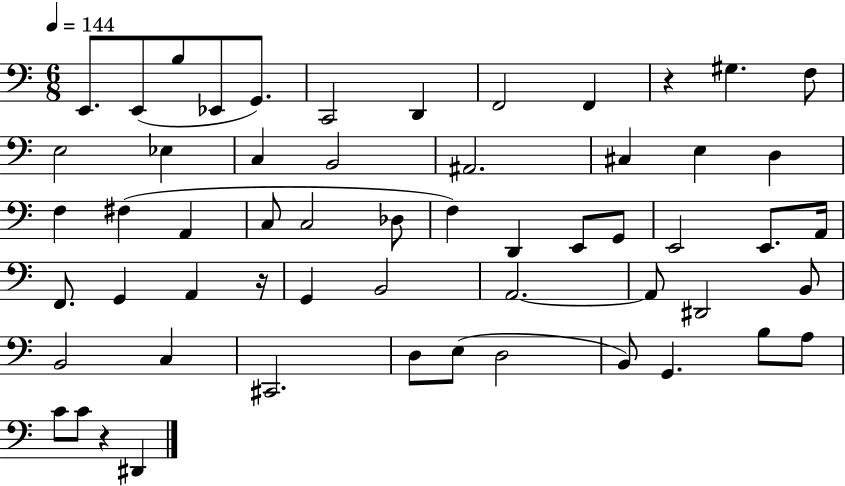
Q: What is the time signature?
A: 6/8